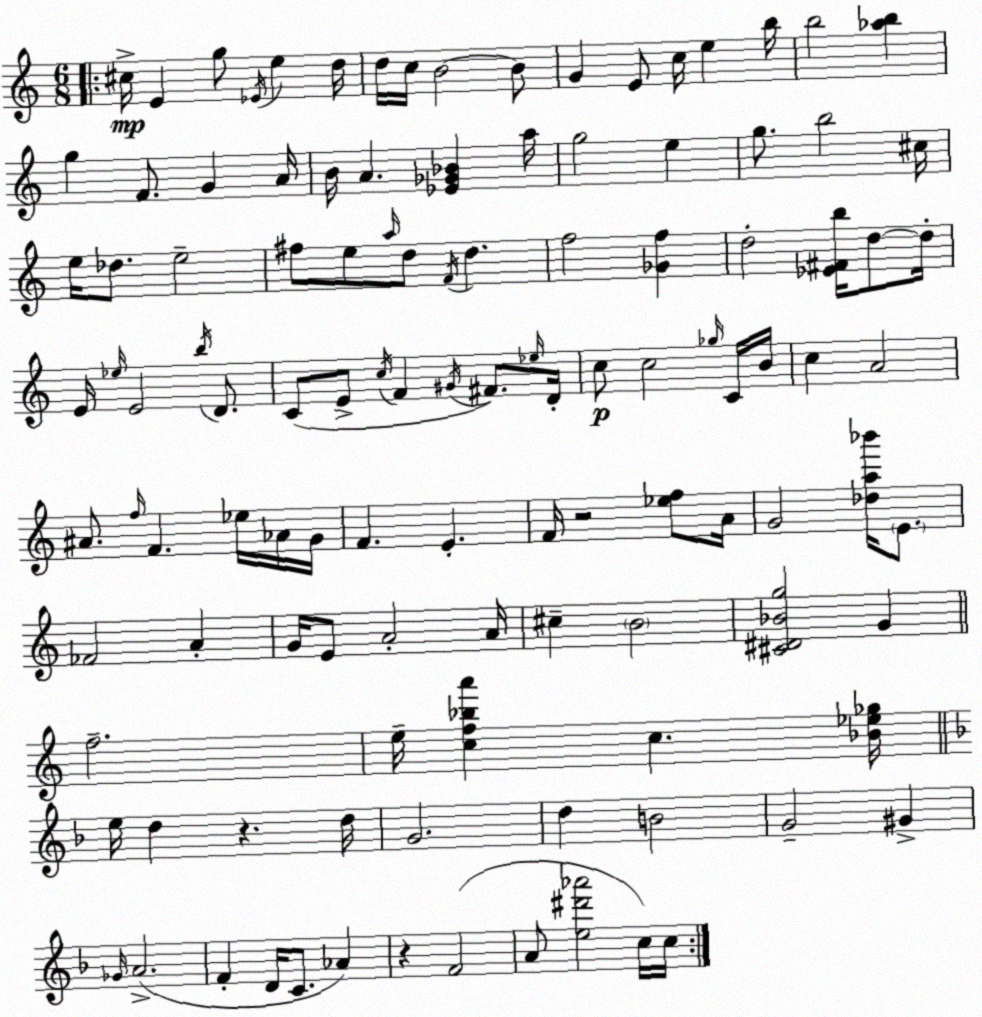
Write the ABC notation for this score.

X:1
T:
M:6/8
L:1/8
K:C
|: !mp!!accent!^c/2 E2 g {/_E/2} =e2 d/2 | d/2 c/2 B4- B | G2 E c/2 e2 b/2 | b4 [_ab]2 |
g2 F3/2 G2 A/2 | B/2 A3 [_E_G_B]2 a/2 | g4 e2 | g3/2 b4 ^c/2 |
e/2 _d3/2 !tenuto!e4 | ^f e {a/2} d {/=F/2} d3 | f4 [_Gf]2 | .d4 [_E^Fb]/2 d- .d/2 |
E/2 {_e/2} =E4 {/b/2} D3/2 | (C !accent!E {/c/2} F2 {/^G/2} ^F3/2) {_e/2} .D/2 | !p!c c4 {_g/2} C/2 B/2 | c2 A4 |
^A3/2 {f/2} F3 _e/2 _A/2 G/2 | F3 .E3 | F/2 z4 [_ef] A/2 | G4 [_da_b']/2 E3/2 |
_F4 .A2 | G/2 E .A4 A/2 | !tenuto!^c2 B4 | [^C^D_Bg]4 G2 ||
K:C
!tenuto!f6 | !tenuto!e/2 [cf_ba']2 c3 [_B_e_g]/2 ||
K:Dm
e/2 d2 z3 d/2 | G6 | d2 =B4 | !tenuto!G4 !accent!^G2 |
{_G/2} (!accent!A6 | .F2 D/2 C3/2 _A2) | z2 (F4 | A [e^d'_a']4 c/2) c/2 :|